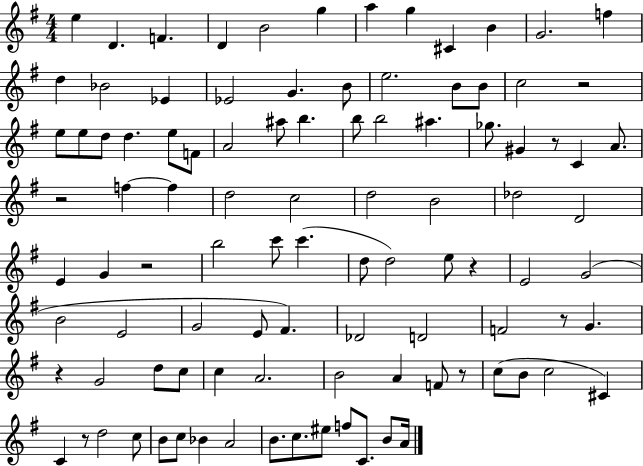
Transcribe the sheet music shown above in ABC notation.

X:1
T:
M:4/4
L:1/8
K:G
e2 D3 =F3 | D2 B4 g2 | a2 g2 ^C2 B2 | G6 =f2 |
d2 _B4 _E2 | _E4 G3 B | e6 B B | c4 z4 |
e e d d3 e =F | A4 ^a b3 | b b4 ^a3 | _g3/2 ^G2 z C2 A3/2 |
z4 =f2- =f2 | d4 c4 | d4 B4 | _d4 =D4 |
E2 G2 z4 | b4 c' (c'3 | d d4) e z2 | E4 (G4 |
B4 E4 | G4 E F3) | _D4 =D4 | =F4 z G3 |
z2 G4 d c | c2 A6 | B4 A2 =F z | (c B c4 ^C2) |
C2 z d4 c | B c _B2 A4 | B3/2 c3/2 ^e =f C3/2 B A/2 |]